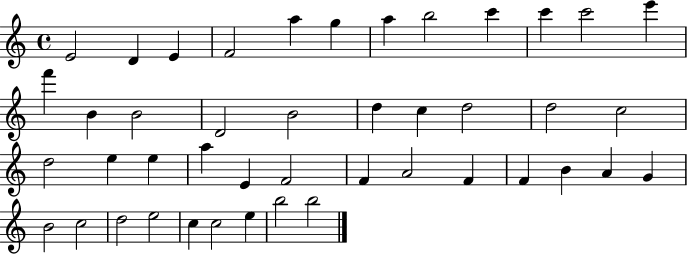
E4/h D4/q E4/q F4/h A5/q G5/q A5/q B5/h C6/q C6/q C6/h E6/q F6/q B4/q B4/h D4/h B4/h D5/q C5/q D5/h D5/h C5/h D5/h E5/q E5/q A5/q E4/q F4/h F4/q A4/h F4/q F4/q B4/q A4/q G4/q B4/h C5/h D5/h E5/h C5/q C5/h E5/q B5/h B5/h